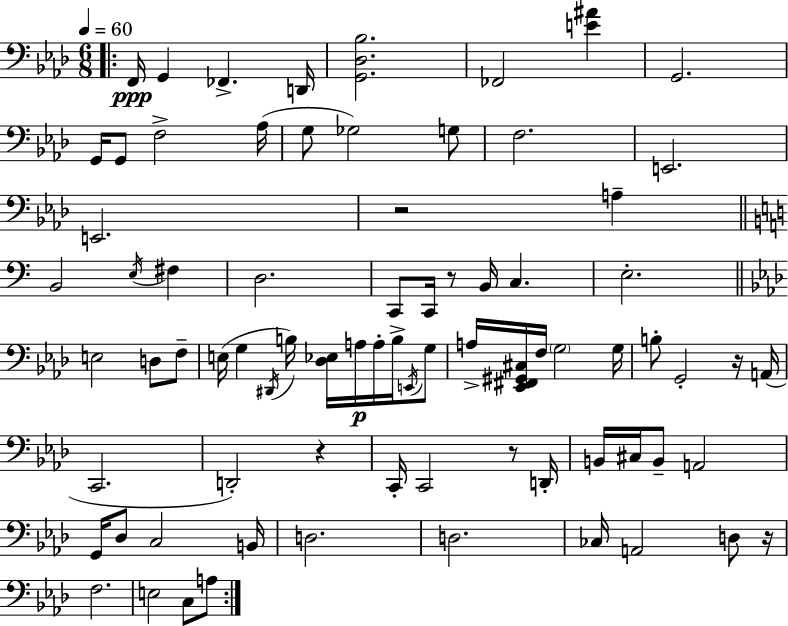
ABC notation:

X:1
T:
M:6/8
L:1/8
Q:1/4=60
K:Fm clef=bass
|: !ppp!F,,/2 G,,2 !accent!_F,,3 =D,,/2 | [G,,D,B,]6 | _F,,4 [=E^A]2 | G,,6 |
G,,/2 G,, !accent!F,4 (A,/2 | G, _G,4) =G, | F,6 | =E,,6 |
=E,,6 | z4 !tenuto!=A,2 ||
K:C clef=bass
B,,4 {/E,/2} ^F,2 | D,6 | C,, C,,/2 z B,,/2 C,3 | .E,6 ||
K:Fm clef=bass
=E,4 =D, !tenuto!F, | (=E,/2 G,2 {/^D,,/2} =B,/2) [_D,_E,]/2 !p!=A,/2 .=A,/2 !accent!=B,/2 {/=E,,/2} G, | !accent!=A,/2 [E,,^F,,^G,,^C,]/2 =F,/2 =G,4 =G,/2 | .=B, .G,,4 z/2 (=A,,/2 |
C,,6 | .=D,,4) z2 | .C,,/2 C,,4 z .=D,,/2 | =B,,/2 ^C,/2 !tenuto!=B,, =A,,4 |
G,,/2 D, C,4 =B,,/2 | =D,6 | =D,6 | _C,/2 =A,,4 =D, z/2 |
F,6 | =E,4 C, =A, :|